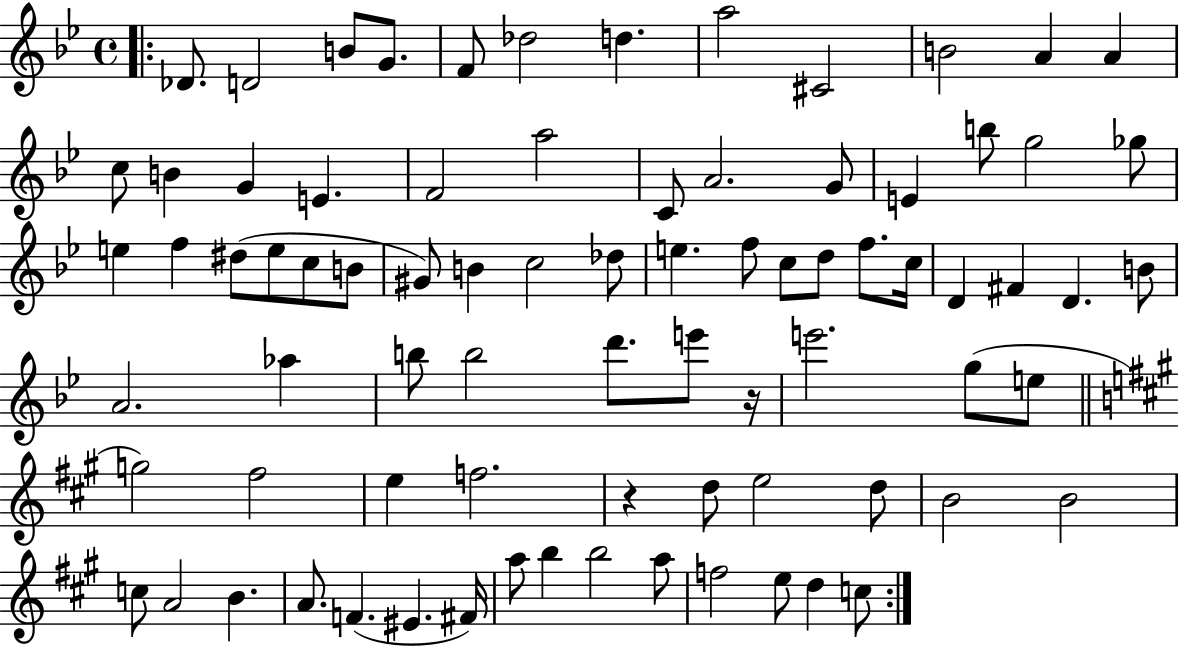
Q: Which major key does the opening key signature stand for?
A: Bb major